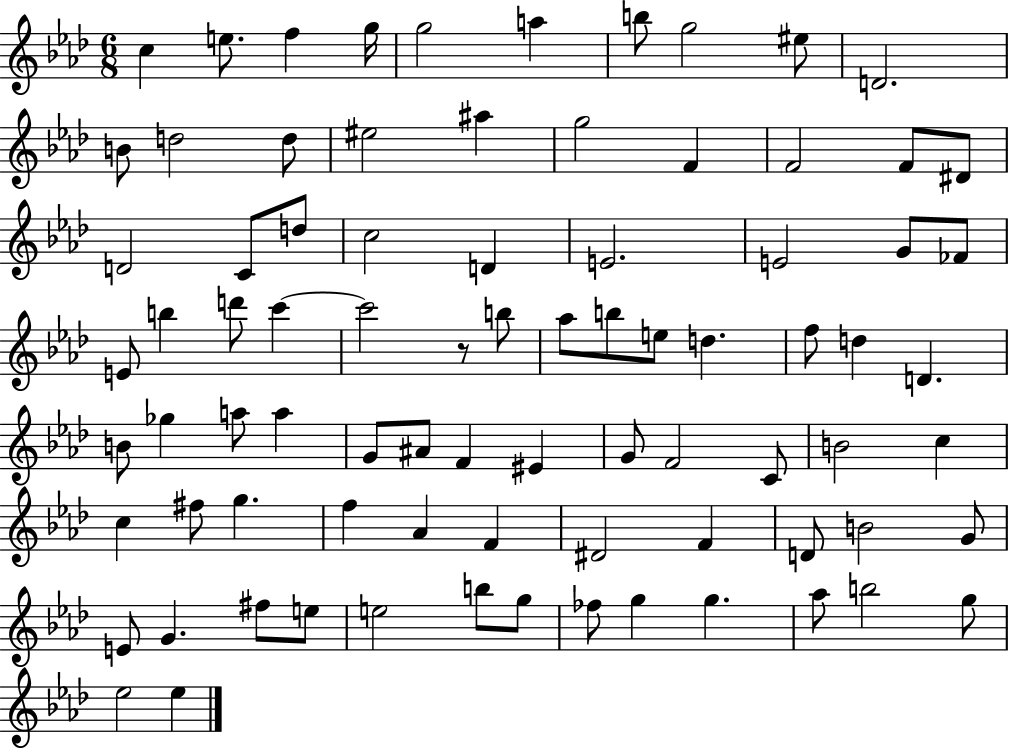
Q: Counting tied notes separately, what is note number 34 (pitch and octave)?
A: C6